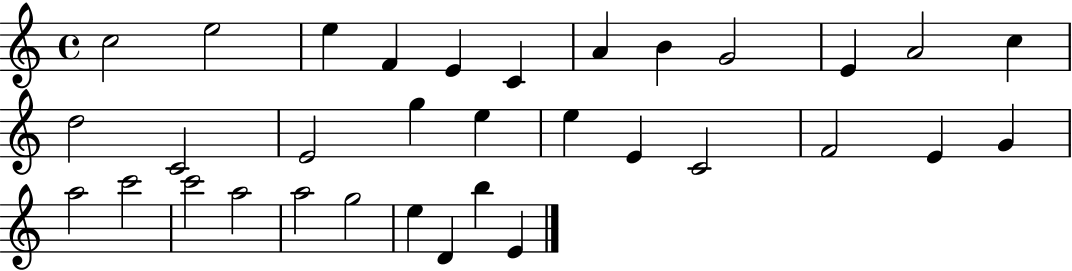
X:1
T:
M:C
L:1/8
K:C
c4 e4 | e2 F2 E2 C2 | A2 B2 G4 | E2 A4 c2 |
d4 C4 | E4 g2 e2 | e2 E2 C4 | F4 E2 G2 |
a4 c'4 | c'4 a4 | a4 g4 | e2 D2 b2 E2 |]